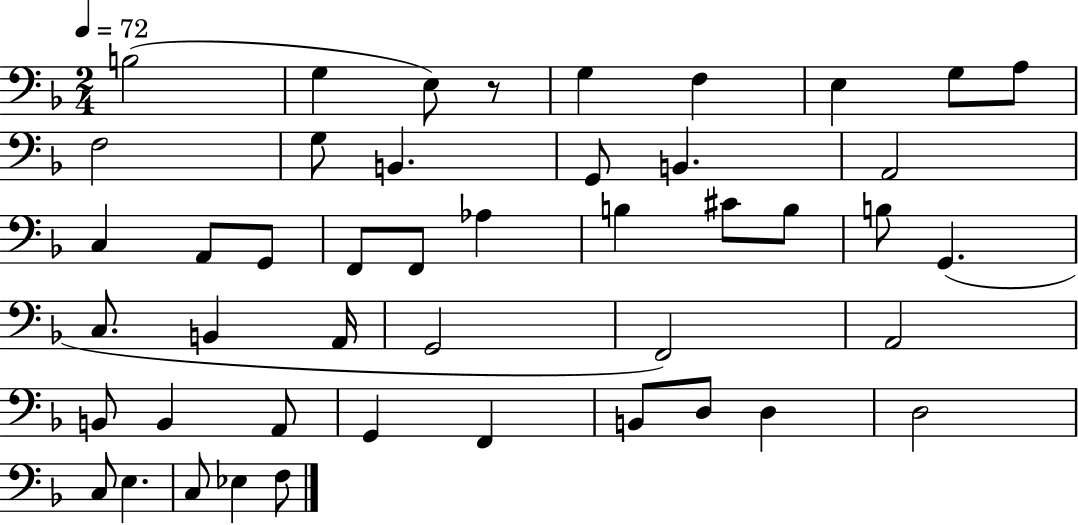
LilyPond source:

{
  \clef bass
  \numericTimeSignature
  \time 2/4
  \key f \major
  \tempo 4 = 72
  b2( | g4 e8) r8 | g4 f4 | e4 g8 a8 | \break f2 | g8 b,4. | g,8 b,4. | a,2 | \break c4 a,8 g,8 | f,8 f,8 aes4 | b4 cis'8 b8 | b8 g,4.( | \break c8. b,4 a,16 | g,2 | f,2) | a,2 | \break b,8 b,4 a,8 | g,4 f,4 | b,8 d8 d4 | d2 | \break c8 e4. | c8 ees4 f8 | \bar "|."
}